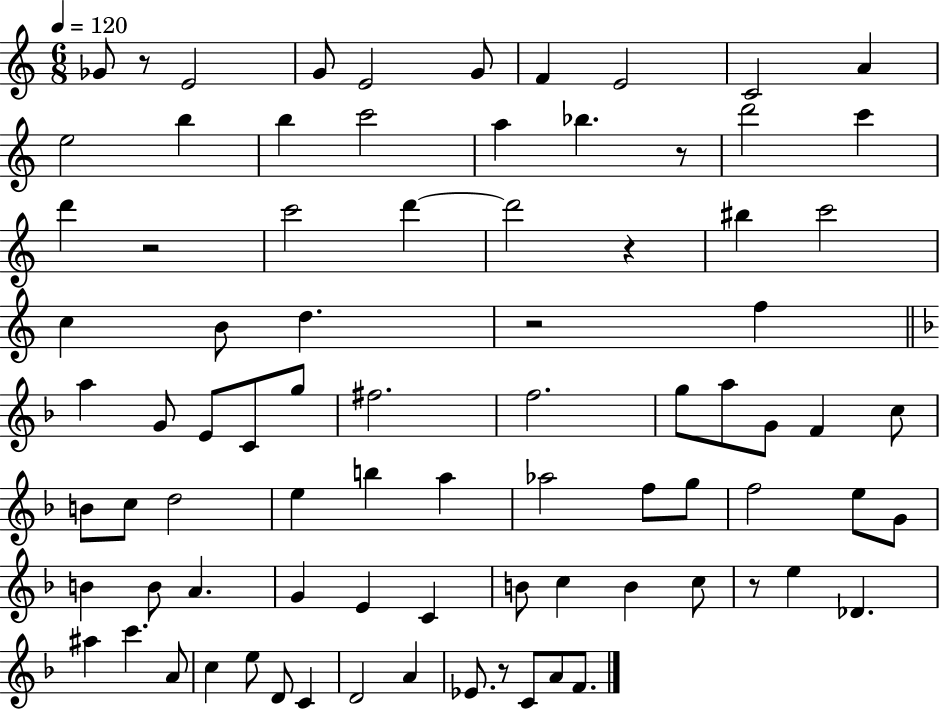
{
  \clef treble
  \numericTimeSignature
  \time 6/8
  \key c \major
  \tempo 4 = 120
  ges'8 r8 e'2 | g'8 e'2 g'8 | f'4 e'2 | c'2 a'4 | \break e''2 b''4 | b''4 c'''2 | a''4 bes''4. r8 | d'''2 c'''4 | \break d'''4 r2 | c'''2 d'''4~ | d'''2 r4 | bis''4 c'''2 | \break c''4 b'8 d''4. | r2 f''4 | \bar "||" \break \key f \major a''4 g'8 e'8 c'8 g''8 | fis''2. | f''2. | g''8 a''8 g'8 f'4 c''8 | \break b'8 c''8 d''2 | e''4 b''4 a''4 | aes''2 f''8 g''8 | f''2 e''8 g'8 | \break b'4 b'8 a'4. | g'4 e'4 c'4 | b'8 c''4 b'4 c''8 | r8 e''4 des'4. | \break ais''4 c'''4. a'8 | c''4 e''8 d'8 c'4 | d'2 a'4 | ees'8. r8 c'8 a'8 f'8. | \break \bar "|."
}